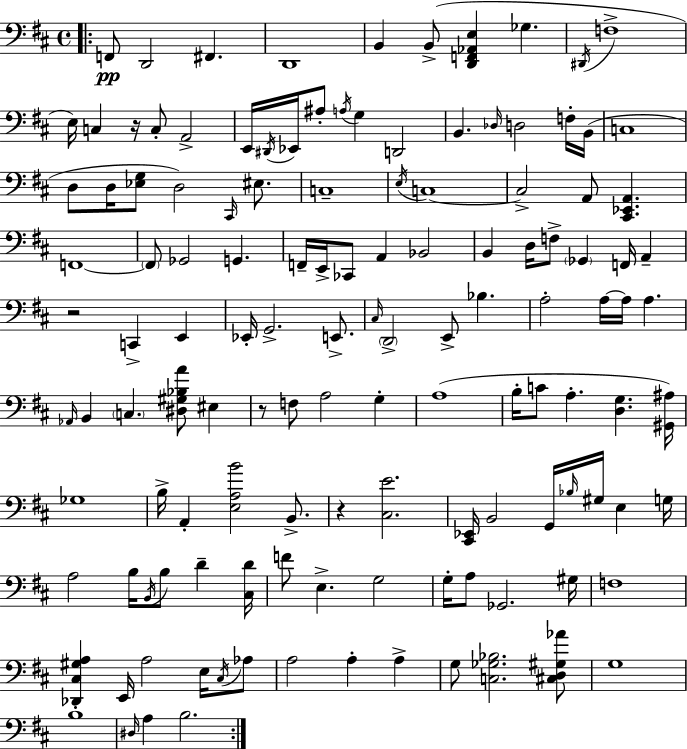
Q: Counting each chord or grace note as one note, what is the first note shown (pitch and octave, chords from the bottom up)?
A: F2